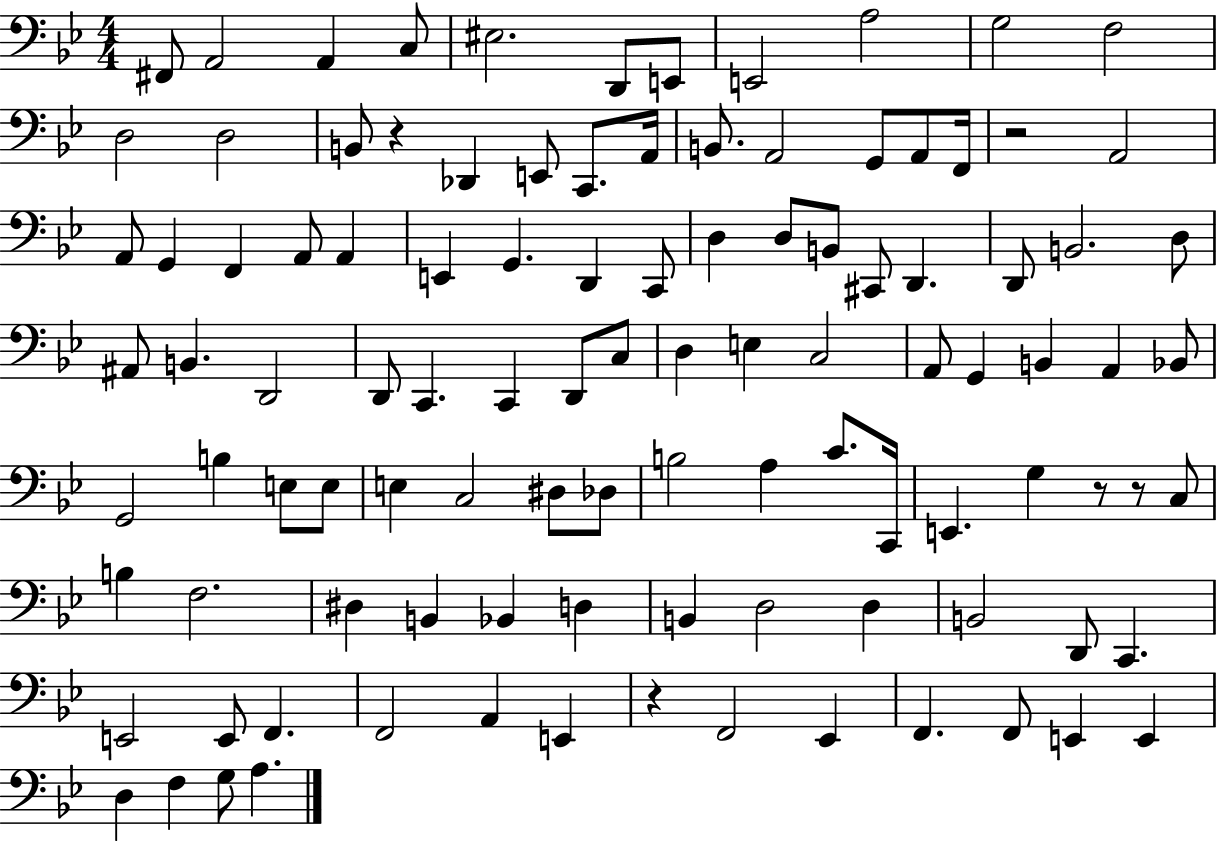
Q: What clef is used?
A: bass